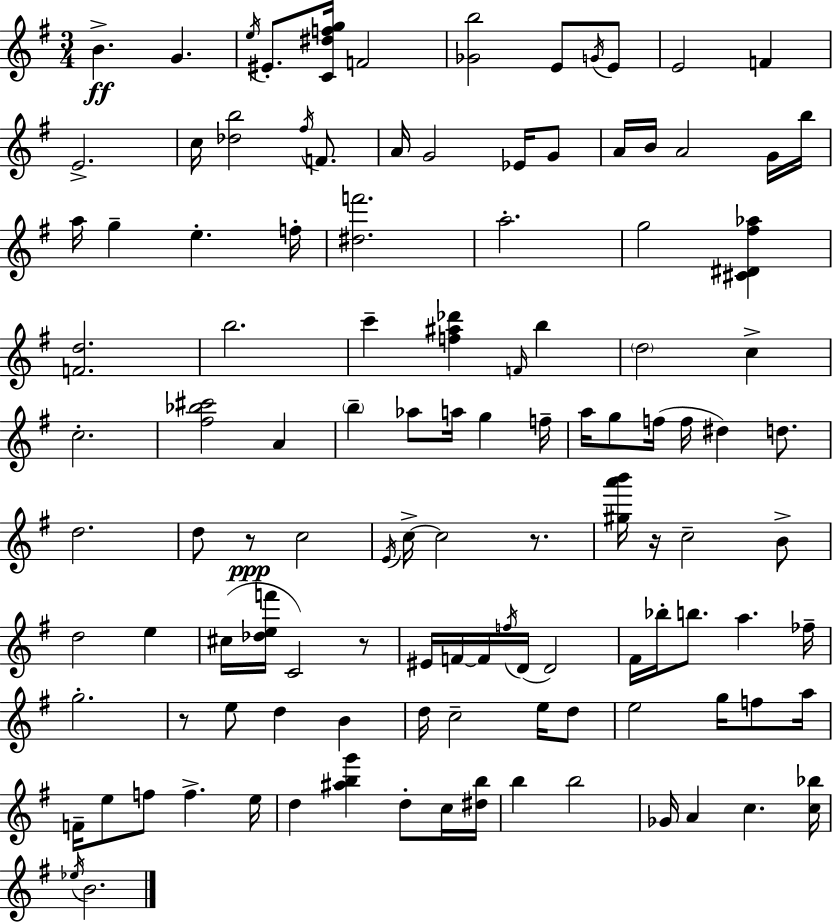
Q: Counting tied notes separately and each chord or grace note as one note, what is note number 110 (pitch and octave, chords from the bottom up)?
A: Eb5